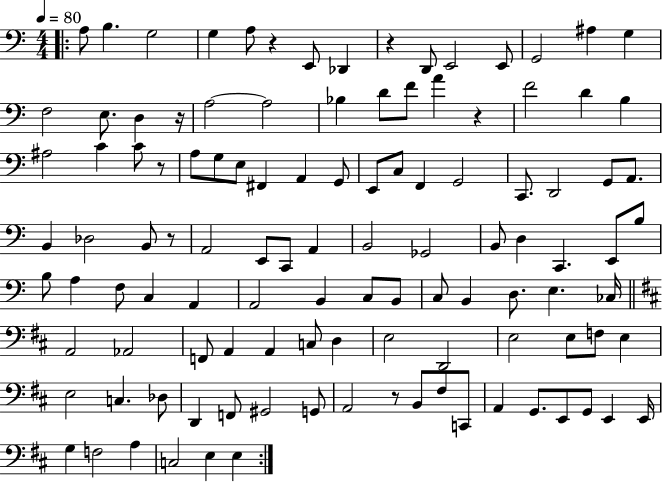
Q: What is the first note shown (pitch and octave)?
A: A3